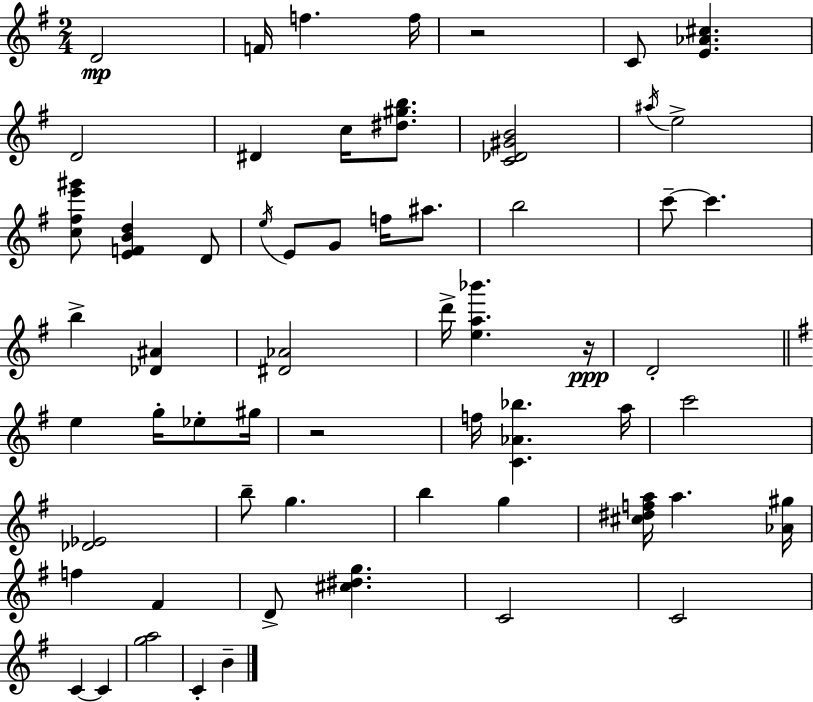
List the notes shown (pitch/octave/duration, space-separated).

D4/h F4/s F5/q. F5/s R/h C4/e [E4,Ab4,C#5]/q. D4/h D#4/q C5/s [D#5,G#5,B5]/e. [C4,Db4,G#4,B4]/h {A#5/s} E5/h [C5,F#5,E6,G#6]/e [E4,F4,B4,D5]/q D4/e {E5/s} E4/e G4/e F5/s A#5/e. B5/h C6/e C6/q. B5/q [Db4,A#4]/q [D#4,Ab4]/h D6/s [E5,A5,Bb6]/q. R/s D4/h E5/q G5/s Eb5/e G#5/s R/h F5/s [C4,Ab4,Bb5]/q. A5/s C6/h [Db4,Eb4]/h B5/e G5/q. B5/q G5/q [C#5,D#5,F5,A5]/s A5/q. [Ab4,G#5]/s F5/q F#4/q D4/e [C#5,D#5,G5]/q. C4/h C4/h C4/q C4/q [G5,A5]/h C4/q B4/q